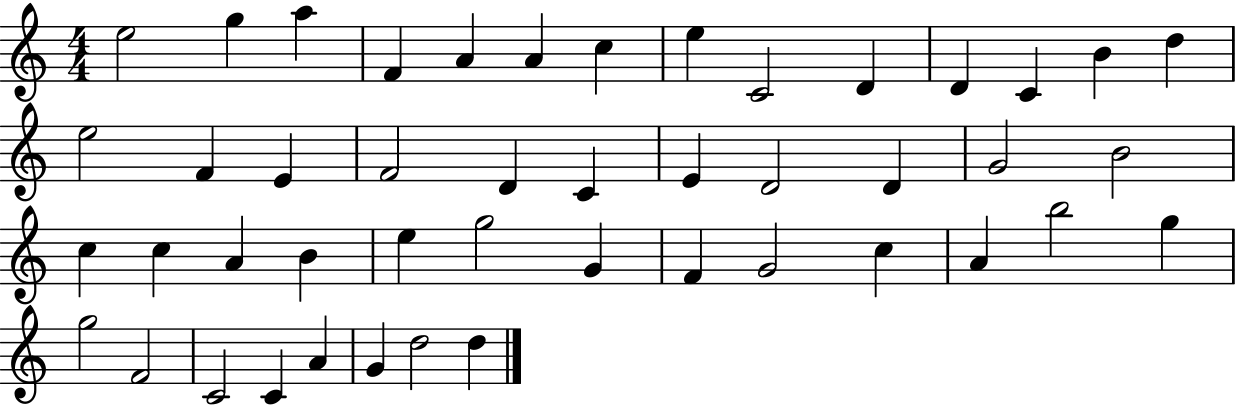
X:1
T:
M:4/4
L:1/8
K:C
e4 g2 a2 | F2 A2 A2 c2 | e2 C4 D2 | D2 C2 B2 d2 |
e4 F2 E2 | F4 D2 C2 | E2 D4 D2 | G4 B4 |
c2 c2 A2 B2 | e2 g4 G2 | F2 G4 c2 | A2 b4 g2 |
g4 F4 | C4 C2 A2 | G2 d4 d2 |]